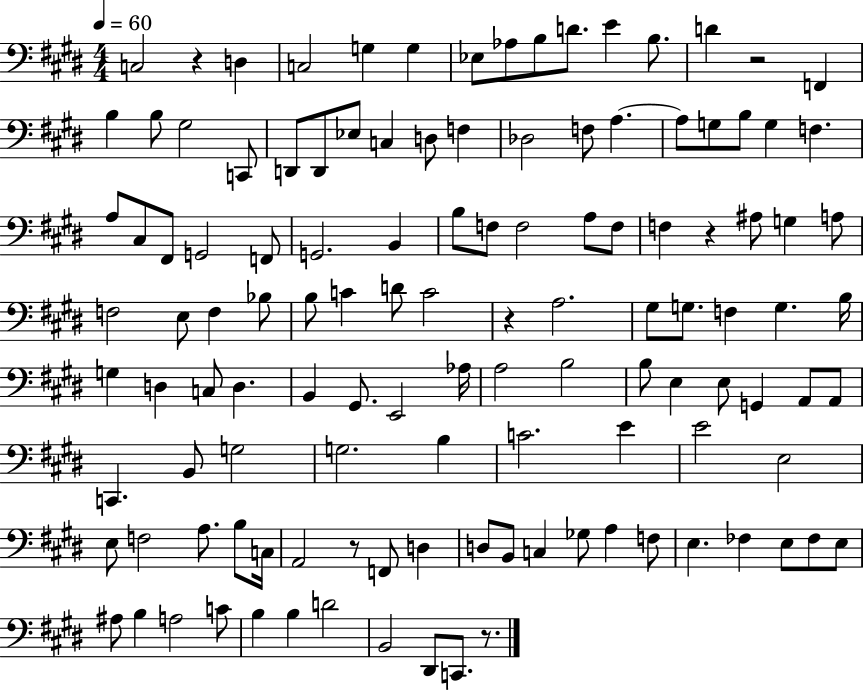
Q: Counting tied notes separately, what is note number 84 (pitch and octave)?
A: E4